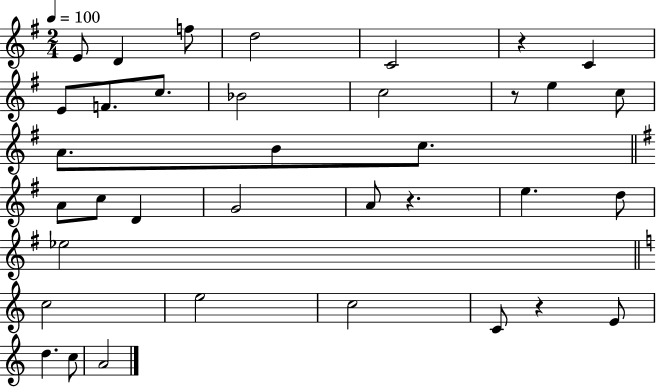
{
  \clef treble
  \numericTimeSignature
  \time 2/4
  \key g \major
  \tempo 4 = 100
  e'8 d'4 f''8 | d''2 | c'2 | r4 c'4 | \break e'8 f'8. c''8. | bes'2 | c''2 | r8 e''4 c''8 | \break a'8. b'8 c''8. | \bar "||" \break \key e \minor a'8 c''8 d'4 | g'2 | a'8 r4. | e''4. d''8 | \break ees''2 | \bar "||" \break \key c \major c''2 | e''2 | c''2 | c'8 r4 e'8 | \break d''4. c''8 | a'2 | \bar "|."
}